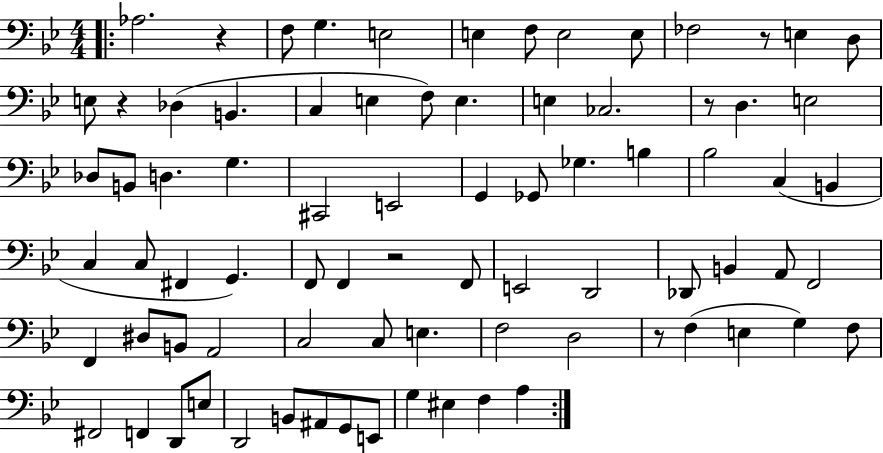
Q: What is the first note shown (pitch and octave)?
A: Ab3